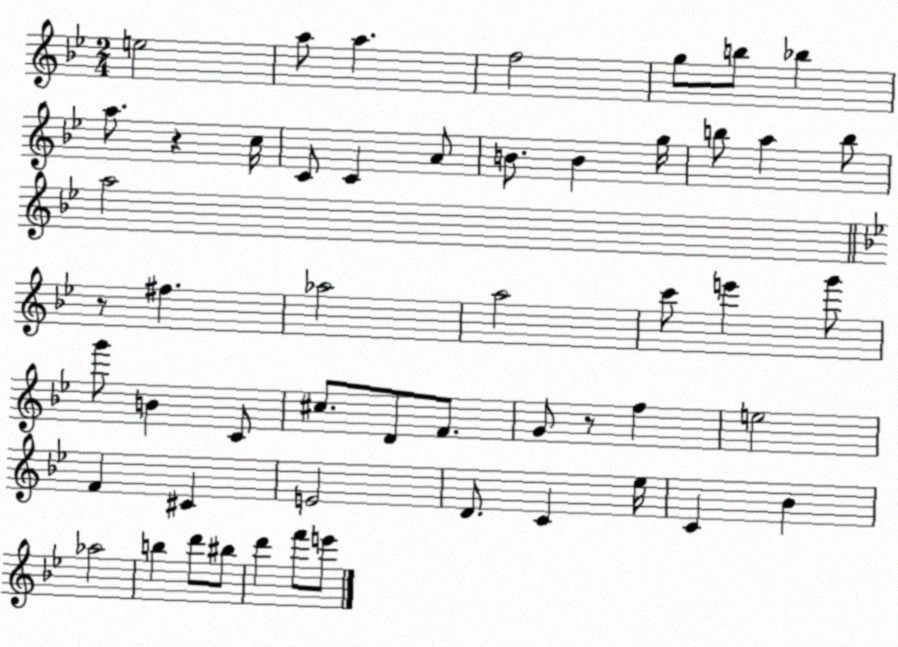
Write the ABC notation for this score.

X:1
T:
M:2/4
L:1/8
K:Bb
=e4 | a a3 | f4 | g =b _b2 |
a3/2 z2 c/2 | C C2 A | =B3/2 =B2 g/2 | =b a2 =b |
a4 ||
K:Bb
z ^f3 | _a4 | a4 | c' =e'2 g' |
g' =B2 C | ^c3/2 D F3/2 | G z f2 | =e4 |
F2 ^C2 | =E4 | D3/2 C2 e/2 | C2 B2 |
_a4 | =b2 d' ^b | d'2 f' =e' |]